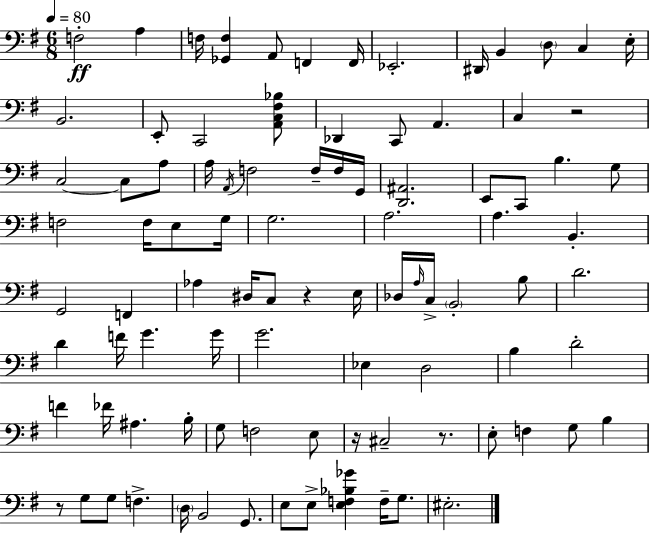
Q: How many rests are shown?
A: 5